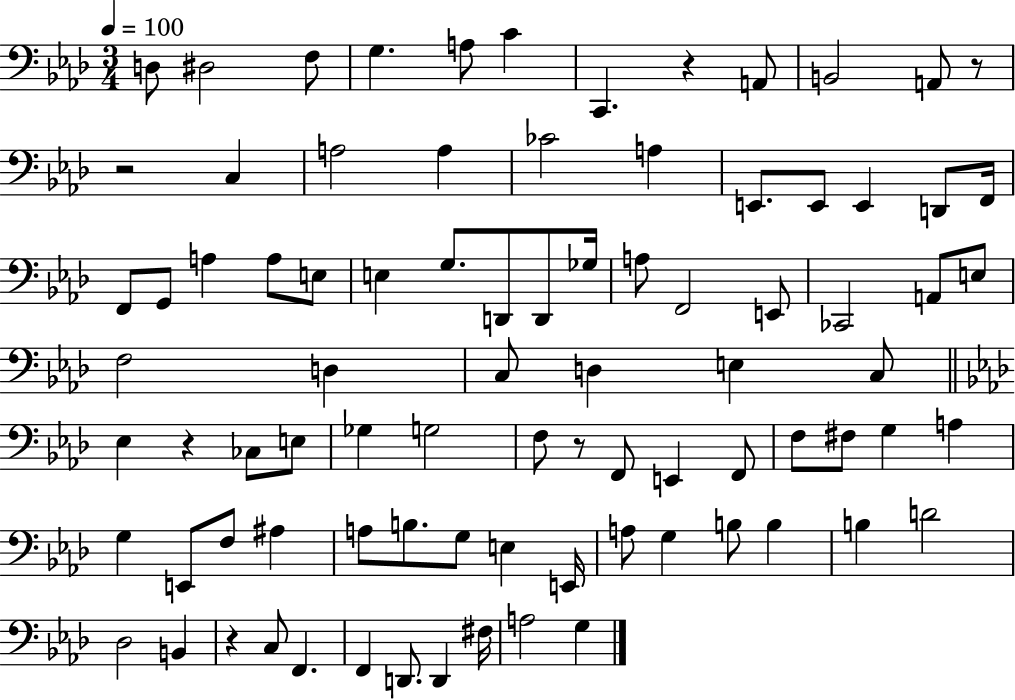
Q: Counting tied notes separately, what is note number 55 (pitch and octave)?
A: A3